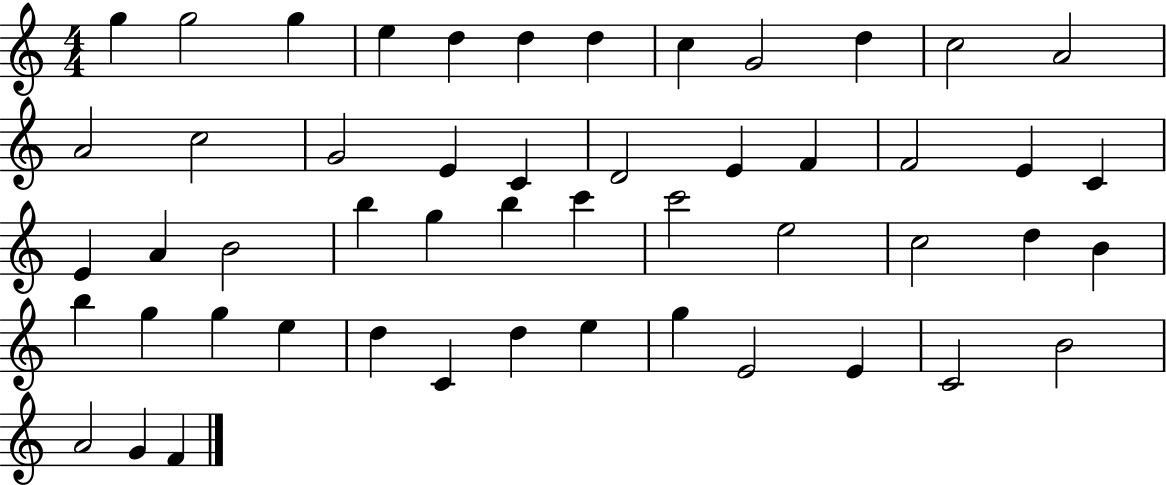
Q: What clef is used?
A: treble